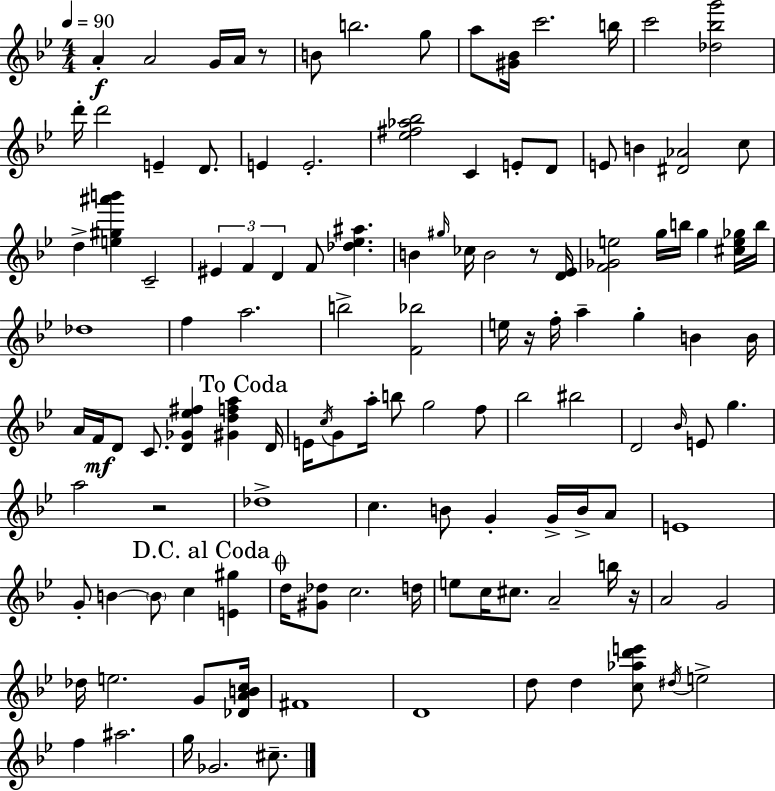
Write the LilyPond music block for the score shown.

{
  \clef treble
  \numericTimeSignature
  \time 4/4
  \key bes \major
  \tempo 4 = 90
  a'4-.\f a'2 g'16 a'16 r8 | b'8 b''2. g''8 | a''8 <gis' bes'>16 c'''2. b''16 | c'''2 <des'' bes'' g'''>2 | \break d'''16-. d'''2 e'4-- d'8. | e'4 e'2.-. | <ees'' fis'' aes'' bes''>2 c'4 e'8-. d'8 | e'8 b'4 <dis' aes'>2 c''8 | \break d''4-> <e'' gis'' ais''' b'''>4 c'2-- | \tuplet 3/2 { eis'4 f'4 d'4 } f'8 <des'' ees'' ais''>4. | b'4 \grace { gis''16 } ces''16 b'2 r8 <d' ees'>16 | <f' ges' e''>2 g''16 b''16 g''4 <cis'' e'' ges''>16 b''16 | \break des''1 | f''4 a''2. | b''2-> <f' bes''>2 | e''16 r16 f''16-. a''4-- g''4-. b'4 b'16 | \break a'16 f'16\mf d'8 c'8. <d' ges' ees'' fis''>4 <gis' d'' f'' a''>4 d'16 | \once \override Score.RehearsalMark.break-visibility = #begin-of-line-invisible \once \override Score.RehearsalMark.self-alignment-X = #RIGHT \mark "To Coda" e'16 \acciaccatura { c''16 } g'8 a''16-. b''8 g''2 f''8 | bes''2 bis''2 | d'2 \grace { bes'16 } e'8 g''4. | \break a''2 r2 | des''1-> | c''4. b'8 g'4-. g'16-> b'16-> a'8 | e'1 | \break g'8-. b'4~ \parenthesize b'8 c''4 <e' gis''>4 | \once \override Score.RehearsalMark.break-visibility = #begin-of-line-invisible \once \override Score.RehearsalMark.self-alignment-X = #RIGHT \mark "D.C. al Coda" <>^\markup { \musicglyph "scripts.coda" } d''16 <gis' des''>8 c''2. d''16 | e''8 c''16 cis''8. a'2-- b''16 r16 | a'2 g'2 | \break des''16 e''2. g'8 <des' a' b' c''>16 | fis'1 | d'1 | d''8 d''4 <c'' aes'' d''' e'''>8 \acciaccatura { dis''16 } e''2-> | \break f''4 ais''2. | g''16 ges'2. cis''8.-- | \bar "|."
}